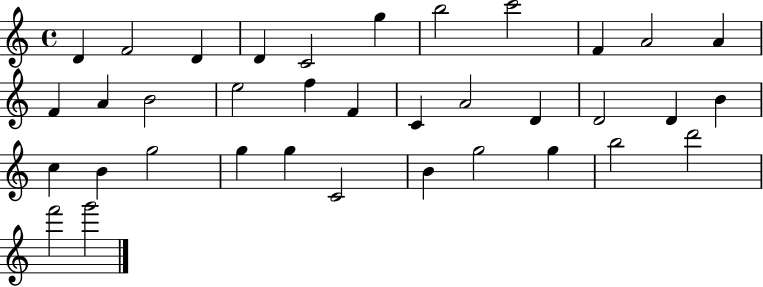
{
  \clef treble
  \time 4/4
  \defaultTimeSignature
  \key c \major
  d'4 f'2 d'4 | d'4 c'2 g''4 | b''2 c'''2 | f'4 a'2 a'4 | \break f'4 a'4 b'2 | e''2 f''4 f'4 | c'4 a'2 d'4 | d'2 d'4 b'4 | \break c''4 b'4 g''2 | g''4 g''4 c'2 | b'4 g''2 g''4 | b''2 d'''2 | \break f'''2 g'''2 | \bar "|."
}